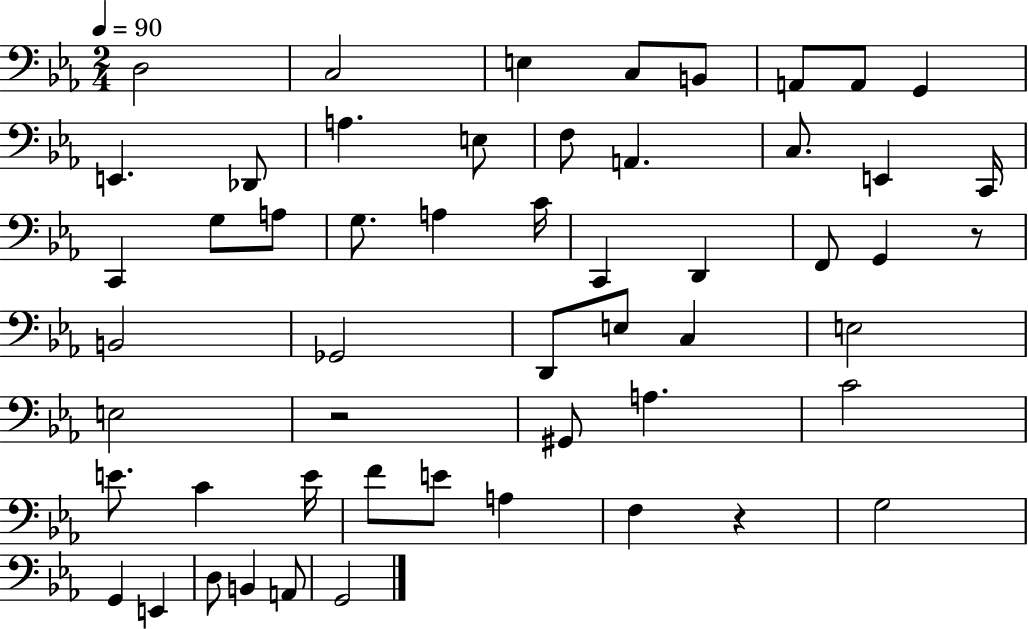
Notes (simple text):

D3/h C3/h E3/q C3/e B2/e A2/e A2/e G2/q E2/q. Db2/e A3/q. E3/e F3/e A2/q. C3/e. E2/q C2/s C2/q G3/e A3/e G3/e. A3/q C4/s C2/q D2/q F2/e G2/q R/e B2/h Gb2/h D2/e E3/e C3/q E3/h E3/h R/h G#2/e A3/q. C4/h E4/e. C4/q E4/s F4/e E4/e A3/q F3/q R/q G3/h G2/q E2/q D3/e B2/q A2/e G2/h